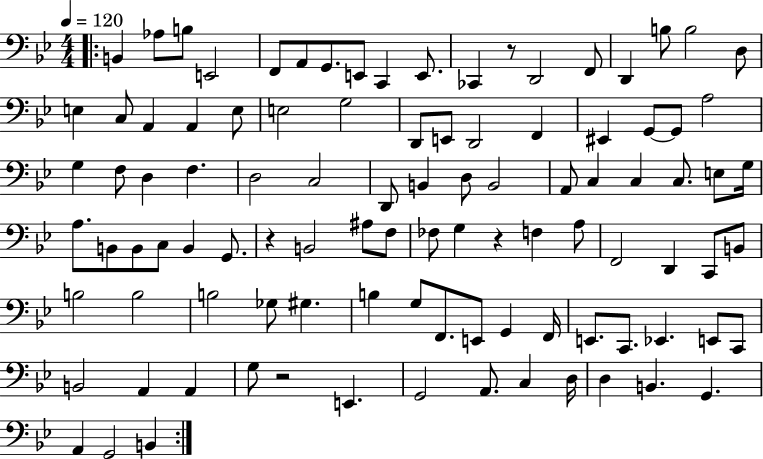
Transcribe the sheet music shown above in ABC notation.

X:1
T:
M:4/4
L:1/8
Q:1/4=120
K:Bb clef=bass
|: =B,,2 _A, =B, =E,,4 | F,, A,, G,,3/2 =E,, C,,2 =E,,3/2 | _C,,2 z D,,4 F,, | D,,2 =B, =B,4 D, |
=E,2 C, A,,2 A,,2 =E, | =E,4 G,4 | D,, =E,, D,,4 F,,2 | ^E,,2 G,,- G,, A,4 |
G,2 F, D,2 F,3 | D,4 C,4 | D,, =B,,2 D, =B,,4 | A,, C,2 C,2 C,3/2 =E, G,/2 |
A,3/2 =B,, =B,, C, =B,,2 G,,3/2 | z2 =B,,4 ^A, F, | _F, G,2 z2 =F,2 A, | F,,4 D,,2 C,, =B,, |
=B,4 =B,4 | =B,4 _G, ^G,3 | =B,2 G, F,,3/2 =E,, G,,2 F,,/2 | =E,,3/2 C,,3/2 _E,,3 =E,, C,, |
=B,,4 A,,2 A,,2 | G, z4 =E,,3 | G,,4 A,,3/2 C,2 D,/2 | D,2 =B,,3 G,,3 |
A,,2 G,,4 =B,,2 :|